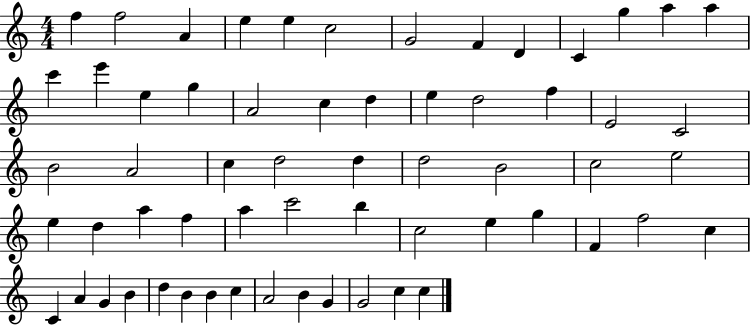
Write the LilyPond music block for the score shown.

{
  \clef treble
  \numericTimeSignature
  \time 4/4
  \key c \major
  f''4 f''2 a'4 | e''4 e''4 c''2 | g'2 f'4 d'4 | c'4 g''4 a''4 a''4 | \break c'''4 e'''4 e''4 g''4 | a'2 c''4 d''4 | e''4 d''2 f''4 | e'2 c'2 | \break b'2 a'2 | c''4 d''2 d''4 | d''2 b'2 | c''2 e''2 | \break e''4 d''4 a''4 f''4 | a''4 c'''2 b''4 | c''2 e''4 g''4 | f'4 f''2 c''4 | \break c'4 a'4 g'4 b'4 | d''4 b'4 b'4 c''4 | a'2 b'4 g'4 | g'2 c''4 c''4 | \break \bar "|."
}